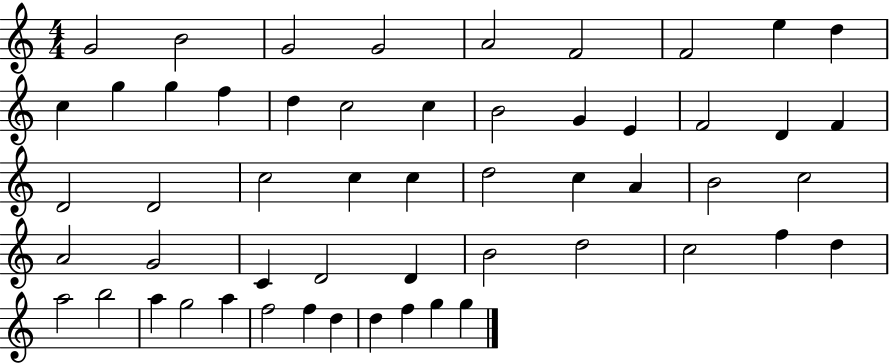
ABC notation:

X:1
T:
M:4/4
L:1/8
K:C
G4 B4 | G4 G4 | A4 F4 | F4 e2 d2 |
c2 g2 g2 f2 | d2 c4 c2 | B4 G2 E2 | F4 D2 F2 |
D4 D4 | c4 c2 c2 | d4 c2 A2 | B4 c4 |
A4 G4 | C2 D4 D2 | B4 d4 | c4 f2 d2 |
a4 b4 | a2 g4 a2 | f4 f2 d2 | d2 f2 g2 g2 |]